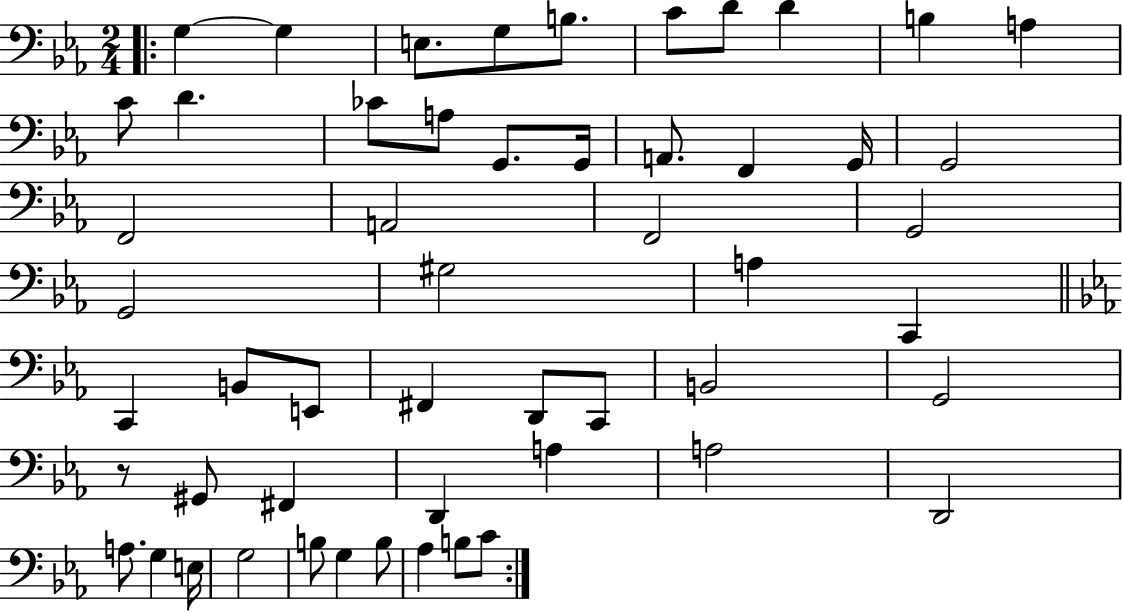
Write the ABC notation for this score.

X:1
T:
M:2/4
L:1/8
K:Eb clef=bass
|: G,2- G,2 | =E,3/2 G, =B,3/2 | C D D2 | =B,2 =A,2 |
C D3 | _C =A, G,,3/2 G,,/2 | =A,,3/2 F,,2 G,,/2 | G,,4 |
F,,4 | =A,,4 | F,,4 | G,,4 |
G,,4 | ^G,4 | =A,2 C,,2 ||
K:Cm clef=bass
C,,2 =B,, =E,, | ^F,,2 D,, C,, | =B,,4 | G,,4 |
z ^G,, ^F,,2 | D,,2 =A,2 | =A,4 | D,,4 |
=A,3/2 G,2 =E,/2 | G,4 | =B, G,2 =B, | A,2 =B, C :|